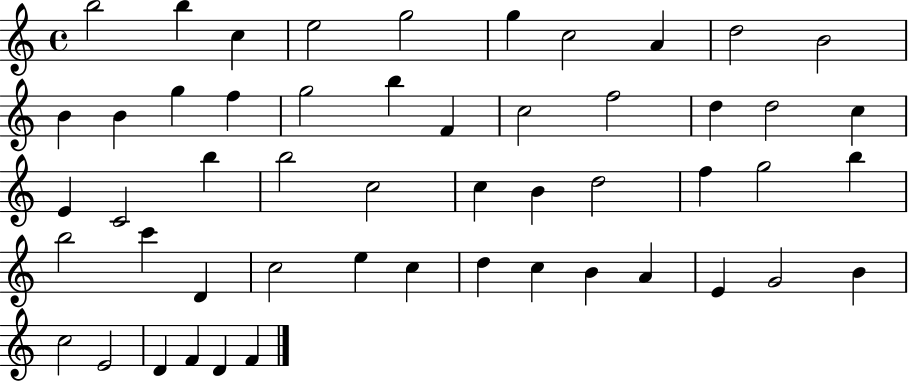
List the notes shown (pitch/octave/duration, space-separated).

B5/h B5/q C5/q E5/h G5/h G5/q C5/h A4/q D5/h B4/h B4/q B4/q G5/q F5/q G5/h B5/q F4/q C5/h F5/h D5/q D5/h C5/q E4/q C4/h B5/q B5/h C5/h C5/q B4/q D5/h F5/q G5/h B5/q B5/h C6/q D4/q C5/h E5/q C5/q D5/q C5/q B4/q A4/q E4/q G4/h B4/q C5/h E4/h D4/q F4/q D4/q F4/q